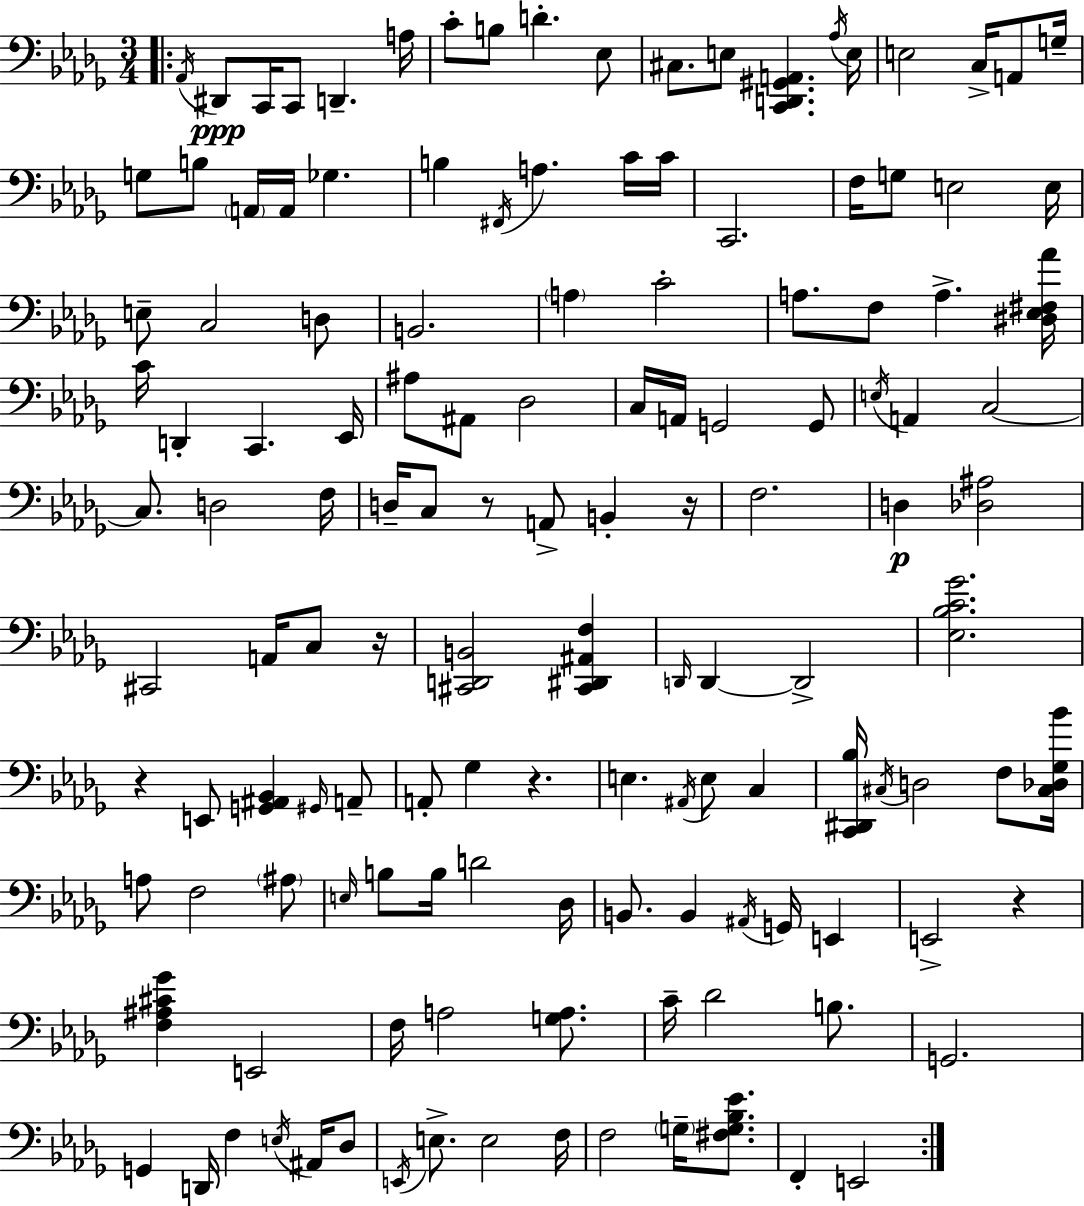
{
  \clef bass
  \numericTimeSignature
  \time 3/4
  \key bes \minor
  \repeat volta 2 { \bar ".|:" \acciaccatura { aes,16 }\ppp dis,8 c,16 c,8 d,4.-- a16 | c'8-. b8 d'4.-. ees8 | cis8. e8 <c, d, gis, a,>4. \acciaccatura { aes16 } e16 | e2 c16-> a,8 g16-- | \break g8 b8 \parenthesize a,16 a,16 ges4. | b4 \acciaccatura { fis,16 } a4. c'16 c'16 | c,2. | f16 g8 e2 e16 | \break e8-- c2 d8 | b,2. | \parenthesize a4 c'2-. | a8. f8 a4.-> <dis ees fis aes'>16 | \break c'16 d,4-. c,4. ees,16 | ais8 ais,8 des2 | c16 a,16 g,2 g,8 | \acciaccatura { e16 } a,4 c2~ | \break c8. d2 f16 | d16-- c8 r8 a,8-> b,4-. r16 | f2. | d4\p <des ais>2 | \break cis,2 a,16 c8 r16 | <cis, d, b,>2 <cis, dis, ais, f>4 | \grace { d,16 } d,4~ d,2-> | <ees bes c' ges'>2. | \break r4 e,8 <g, ais, bes,>4 \grace { gis,16 } a,8-- | a,8-. ges4 r4. | e4. \acciaccatura { ais,16 } e8 c4 | <c, dis, bes>16 \acciaccatura { cis16 } d2 f8 <cis des ges bes'>16 | \break a8 f2 \parenthesize ais8 | \grace { e16 } b8 b16 d'2 des16 | b,8. b,4 \acciaccatura { ais,16 } g,16 e,4 | e,2-> r4 | \break <f ais cis' ges'>4 e,2 | f16 a2 <g a>8. | c'16-- des'2 b8. | g,2. | \break g,4 d,16 f4 \acciaccatura { e16 } ais,16 des8 | \acciaccatura { e,16 } e8.-> e2 f16 | f2 \parenthesize g16-- <fis g bes ees'>8. | f,4-. e,2 | \break }
}